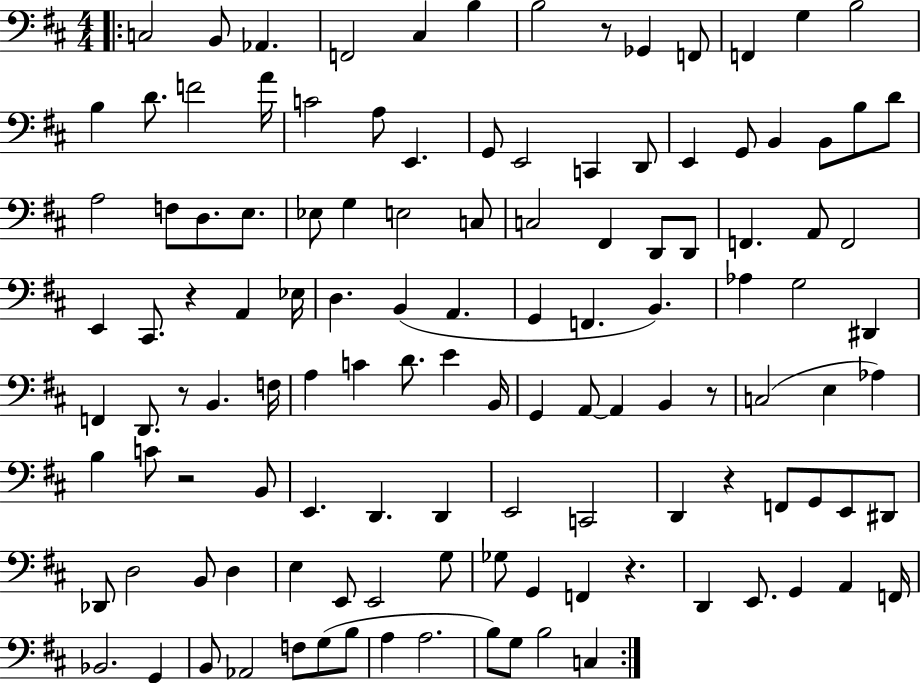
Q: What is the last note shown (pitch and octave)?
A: C3